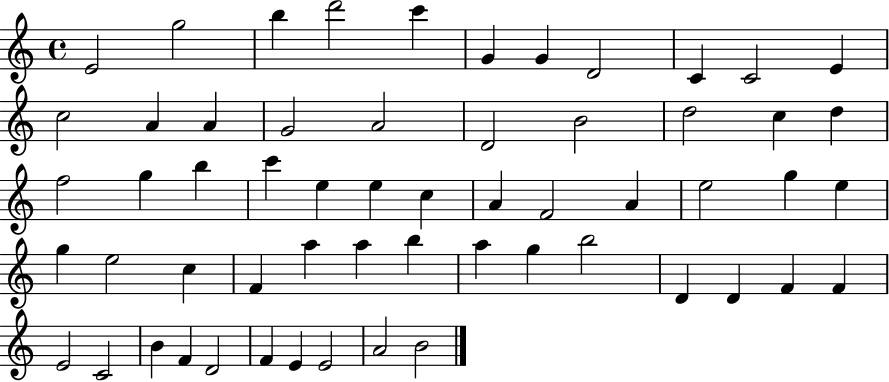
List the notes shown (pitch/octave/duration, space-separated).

E4/h G5/h B5/q D6/h C6/q G4/q G4/q D4/h C4/q C4/h E4/q C5/h A4/q A4/q G4/h A4/h D4/h B4/h D5/h C5/q D5/q F5/h G5/q B5/q C6/q E5/q E5/q C5/q A4/q F4/h A4/q E5/h G5/q E5/q G5/q E5/h C5/q F4/q A5/q A5/q B5/q A5/q G5/q B5/h D4/q D4/q F4/q F4/q E4/h C4/h B4/q F4/q D4/h F4/q E4/q E4/h A4/h B4/h